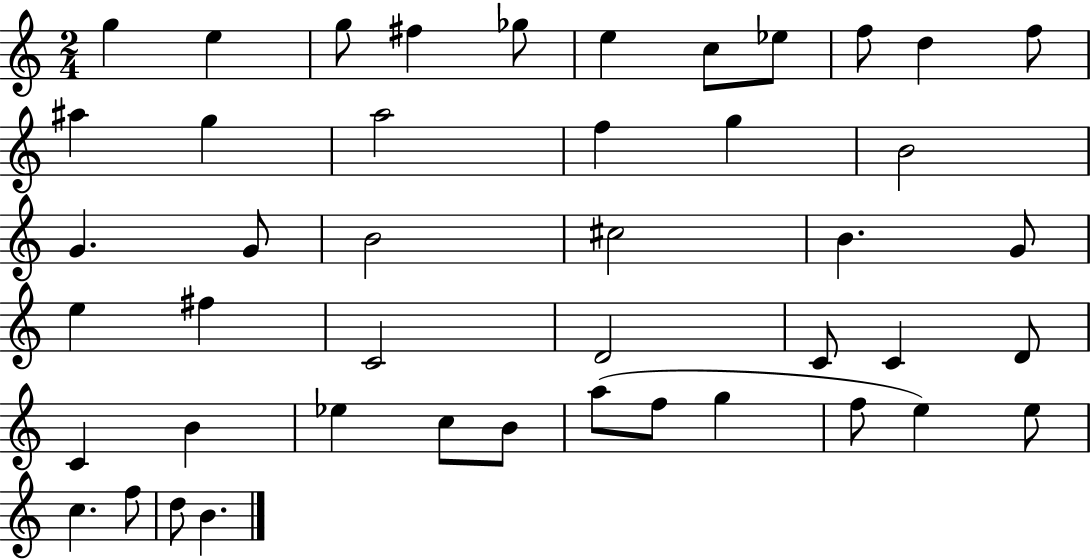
{
  \clef treble
  \numericTimeSignature
  \time 2/4
  \key c \major
  g''4 e''4 | g''8 fis''4 ges''8 | e''4 c''8 ees''8 | f''8 d''4 f''8 | \break ais''4 g''4 | a''2 | f''4 g''4 | b'2 | \break g'4. g'8 | b'2 | cis''2 | b'4. g'8 | \break e''4 fis''4 | c'2 | d'2 | c'8 c'4 d'8 | \break c'4 b'4 | ees''4 c''8 b'8 | a''8( f''8 g''4 | f''8 e''4) e''8 | \break c''4. f''8 | d''8 b'4. | \bar "|."
}